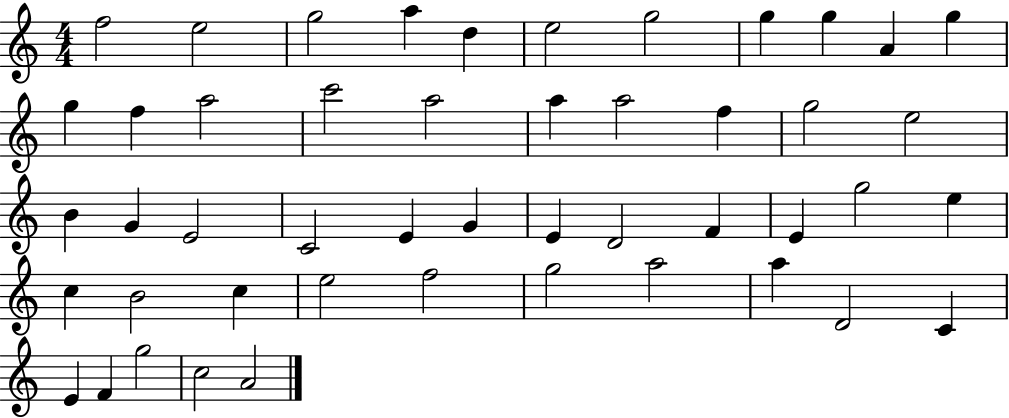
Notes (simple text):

F5/h E5/h G5/h A5/q D5/q E5/h G5/h G5/q G5/q A4/q G5/q G5/q F5/q A5/h C6/h A5/h A5/q A5/h F5/q G5/h E5/h B4/q G4/q E4/h C4/h E4/q G4/q E4/q D4/h F4/q E4/q G5/h E5/q C5/q B4/h C5/q E5/h F5/h G5/h A5/h A5/q D4/h C4/q E4/q F4/q G5/h C5/h A4/h